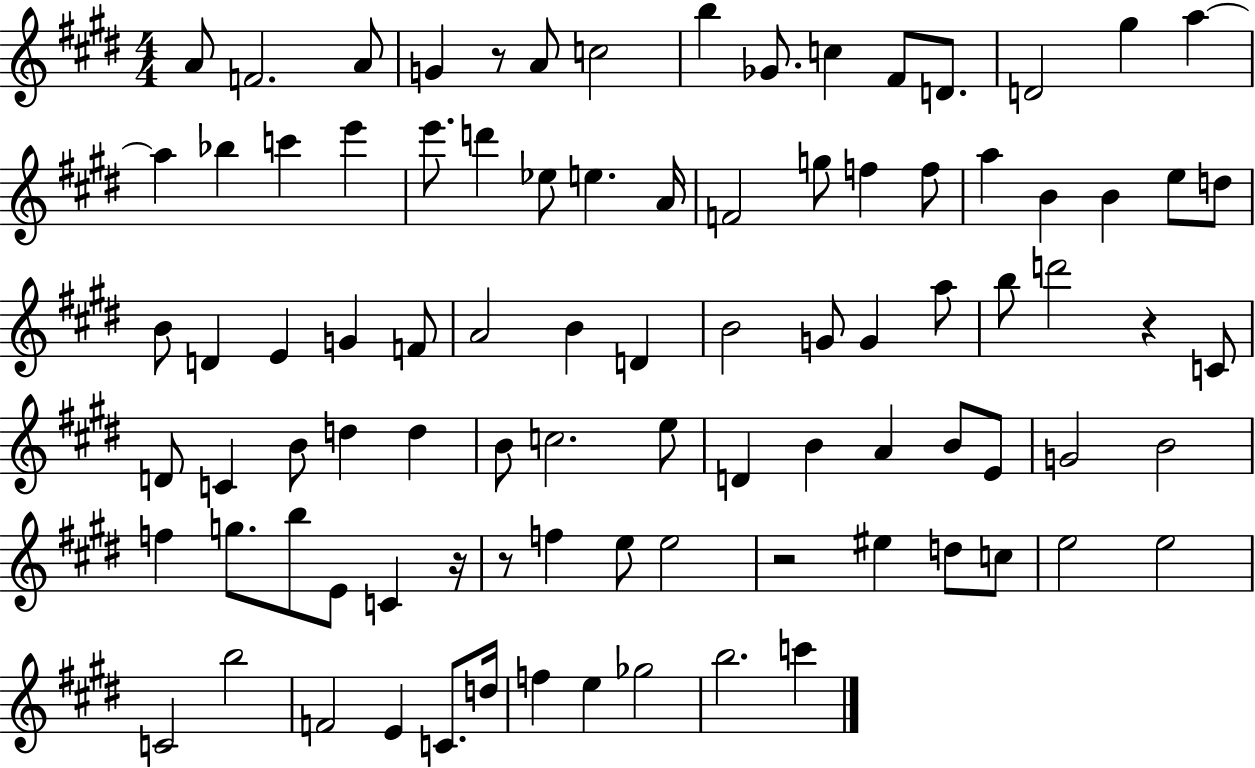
{
  \clef treble
  \numericTimeSignature
  \time 4/4
  \key e \major
  a'8 f'2. a'8 | g'4 r8 a'8 c''2 | b''4 ges'8. c''4 fis'8 d'8. | d'2 gis''4 a''4~ | \break a''4 bes''4 c'''4 e'''4 | e'''8. d'''4 ees''8 e''4. a'16 | f'2 g''8 f''4 f''8 | a''4 b'4 b'4 e''8 d''8 | \break b'8 d'4 e'4 g'4 f'8 | a'2 b'4 d'4 | b'2 g'8 g'4 a''8 | b''8 d'''2 r4 c'8 | \break d'8 c'4 b'8 d''4 d''4 | b'8 c''2. e''8 | d'4 b'4 a'4 b'8 e'8 | g'2 b'2 | \break f''4 g''8. b''8 e'8 c'4 r16 | r8 f''4 e''8 e''2 | r2 eis''4 d''8 c''8 | e''2 e''2 | \break c'2 b''2 | f'2 e'4 c'8. d''16 | f''4 e''4 ges''2 | b''2. c'''4 | \break \bar "|."
}